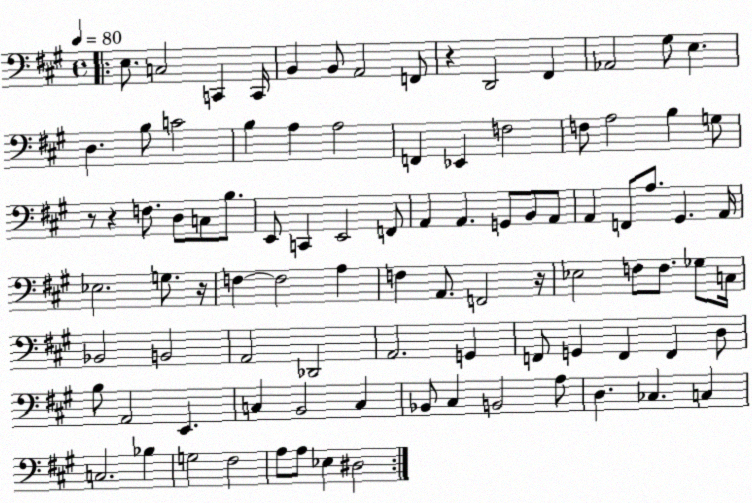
X:1
T:
M:C
L:1/8
Q:1/4=80
K:A clef=bass
|: E,3/2 =C,4 =C,,2 =C,,/2 | B,,2 B,, A,,4 =F,, | z2 D,,4 F,,2 | _A,,4 G, E,3 |
D,3 B, =C4 | B,2 A,2 A,4 | =F,,2 _E,,2 =F,4 | =F, A,4 B,2 =G, |
z z2 =F,3/2 D, =C, B,3/2 | E,, =C,,2 E,,4 =F,, | A,,2 A,,3 =G,, B,, A,, | A,,2 =F,, A,3/2 G,,3 A,,/2 |
_E,6 =G,3/2 z/2 | =F,2- =F,4 A,2 | =F,2 A,,3/2 =F,,4 z/2 | _E,4 =F, =F,3/2 _G, =C,/2 |
_B,,4 =B,,4 | A,,4 _D,,4 | A,,6 =G,,2 | =F,, =G,,2 =F,,2 =F,,2 D, |
B, A,,4 E,,3 | =C,2 B,,4 =C,2 | _B,, C,2 =B,,4 A, | D,3 _C,3 =C,2 |
=C,6 _B,2 | =G,4 F,4 | A, A, _E,2 ^D,4 :|